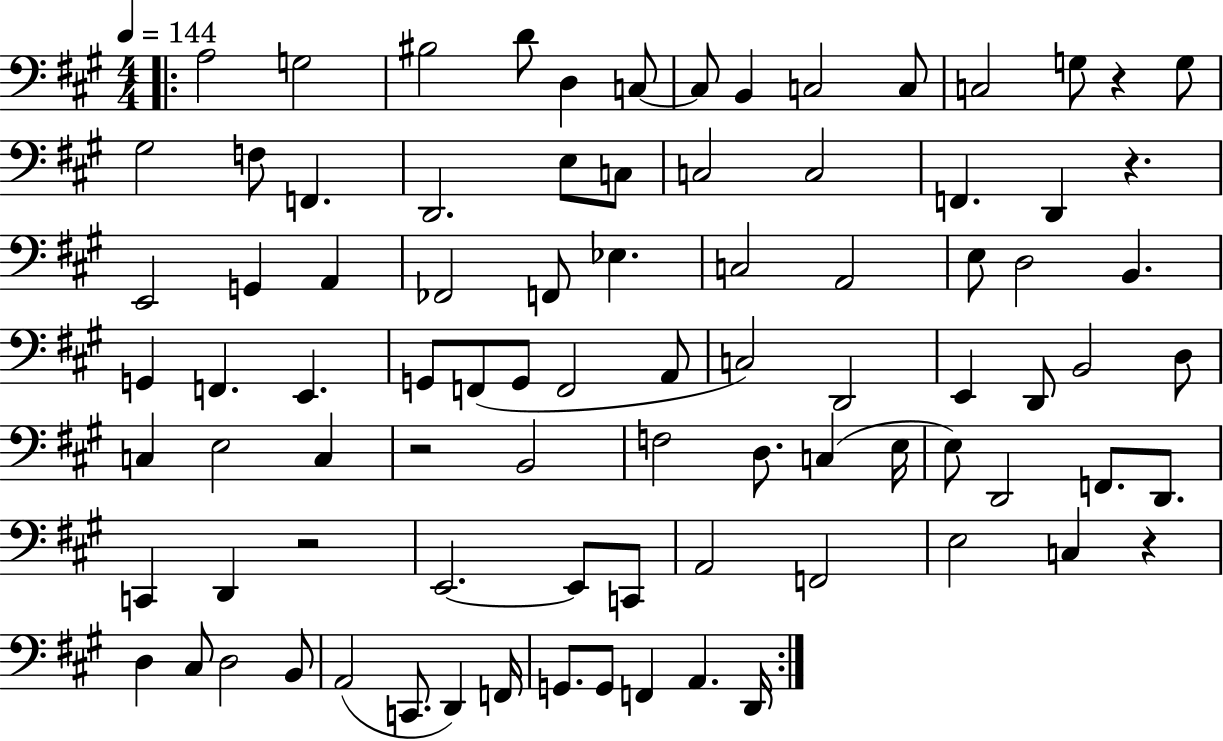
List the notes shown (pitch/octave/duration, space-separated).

A3/h G3/h B#3/h D4/e D3/q C3/e C3/e B2/q C3/h C3/e C3/h G3/e R/q G3/e G#3/h F3/e F2/q. D2/h. E3/e C3/e C3/h C3/h F2/q. D2/q R/q. E2/h G2/q A2/q Fb2/h F2/e Eb3/q. C3/h A2/h E3/e D3/h B2/q. G2/q F2/q. E2/q. G2/e F2/e G2/e F2/h A2/e C3/h D2/h E2/q D2/e B2/h D3/e C3/q E3/h C3/q R/h B2/h F3/h D3/e. C3/q E3/s E3/e D2/h F2/e. D2/e. C2/q D2/q R/h E2/h. E2/e C2/e A2/h F2/h E3/h C3/q R/q D3/q C#3/e D3/h B2/e A2/h C2/e. D2/q F2/s G2/e. G2/e F2/q A2/q. D2/s